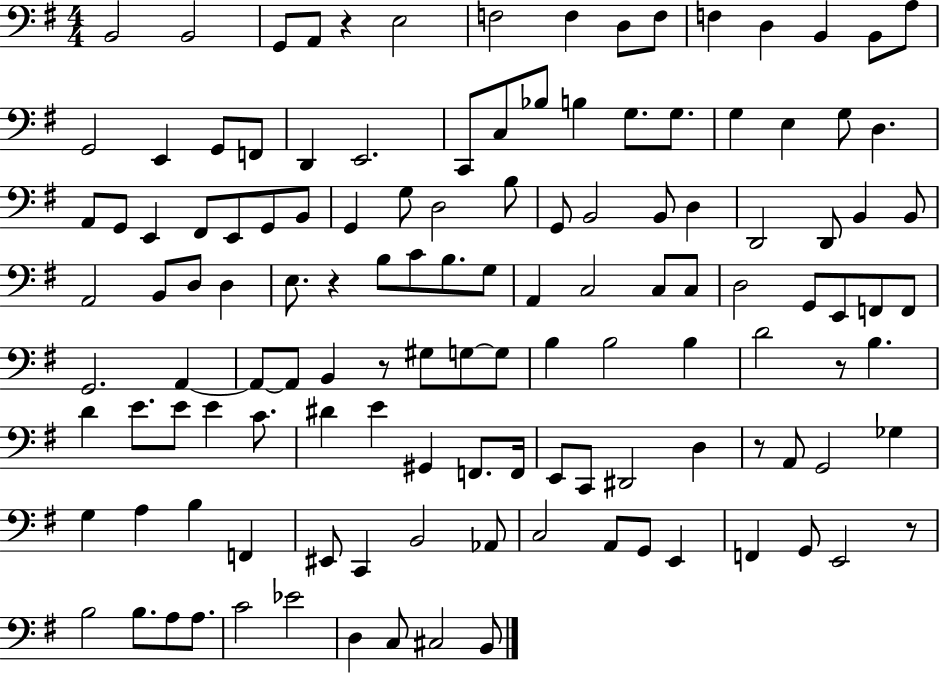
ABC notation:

X:1
T:
M:4/4
L:1/8
K:G clef=bass
B,,4 B,,4 | G,, A,, z2 E,4 | =F,4 =F,2 D, =F, | =F,2 D,2 B,,2 B,, A, |
G,,4 E,,2 G,, =F,, | D,,2 E,,6 | C,, C, _B, =B,2 G,3/2 G,3/2 | G,2 E,2 G, D,3 |
A,, G,, E,,2 F,, E,, G,, B,, | G,,2 G, D,4 B, | G,, B,,4 B,, D,2 | D,,4 D,, B,,2 B,, |
A,,4 B,, D, D,2 | E,3/2 z2 B, C B,3/2 G, | A,,2 C,4 C, C, | D,4 G,, E,, =F,, =F,, |
G,,6 A,,2- | A,,- A,, B,,2 z ^G, =G,- =G, | B,2 B,4 B,2 | D4 z B,3 |
D2 E3/2 E E2 C3/2 | ^D2 E2 ^G,,2 =F,,3/2 =F,,/2 | E,, C,, ^D,,4 =D,2 | z A,, G,,4 _G,2 |
G,2 A,2 B,2 =F,,2 | ^E,, C,,2 B,,4 _A,, | C,4 A,, G,, E,,2 | =F,,2 G,, E,,4 z |
B,4 B,3/2 A, A,3/2 | C4 _E4 | D,2 C, ^C,4 B,, |]